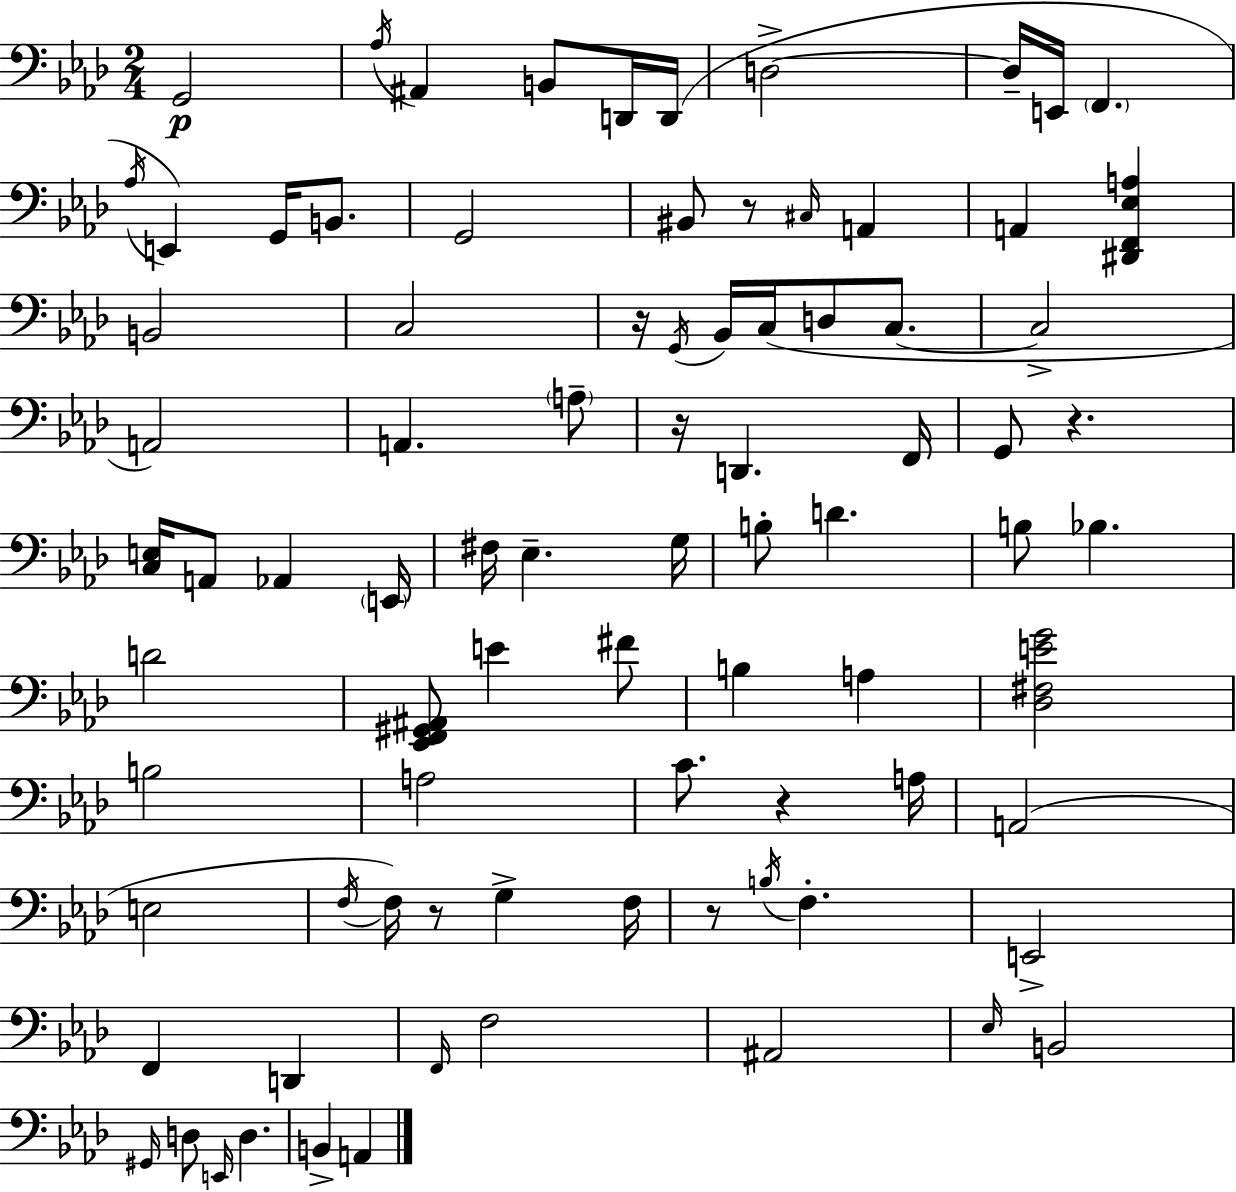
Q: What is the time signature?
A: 2/4